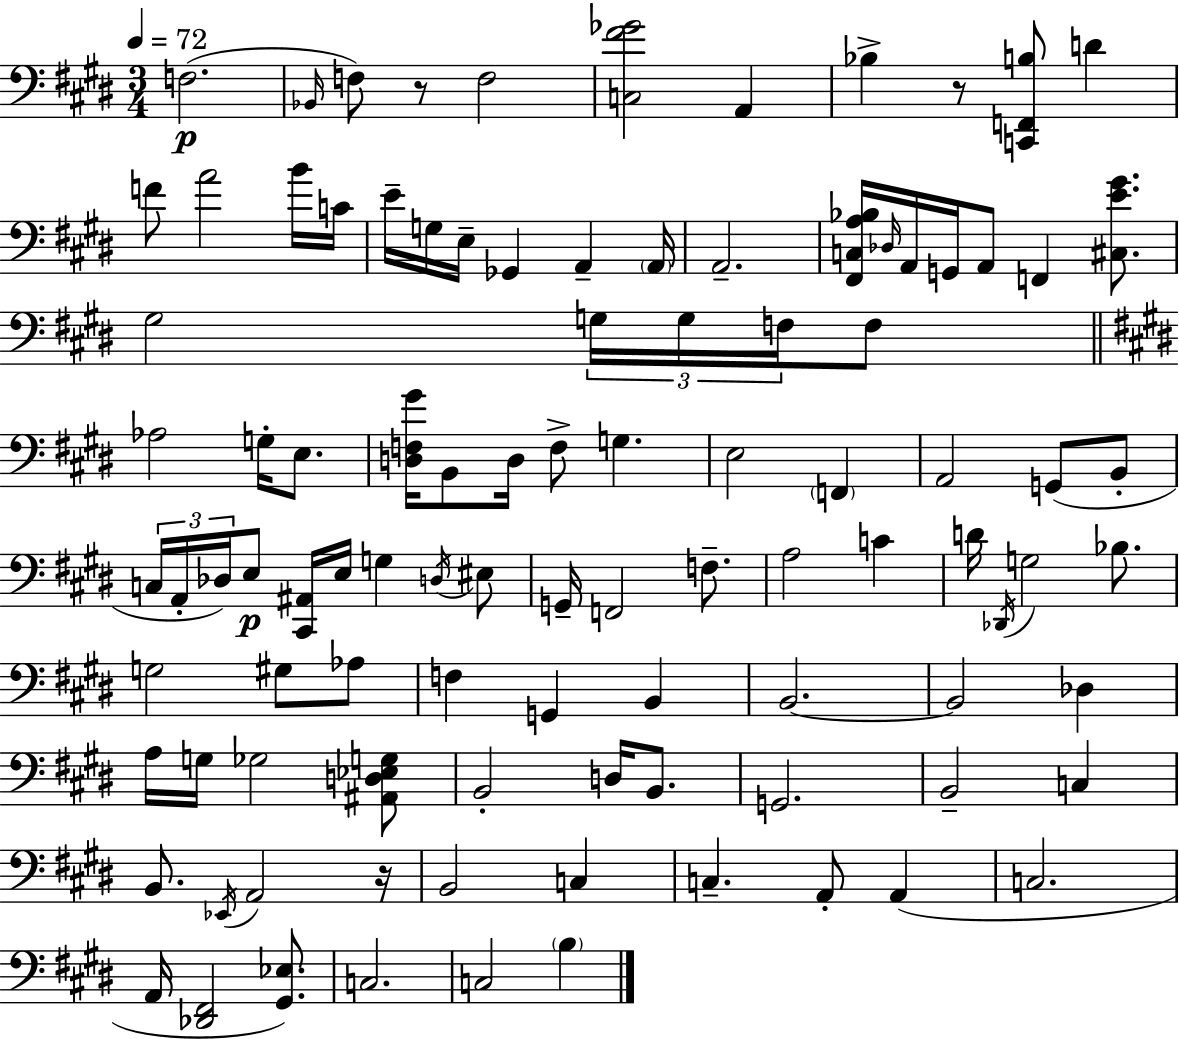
F3/h. {Bb2/s} F3/e R/e F3/h [C3,F#4,Gb4]/h A2/q Bb3/q R/e [C2,F2,B3]/e D4/q F4/e A4/h B4/s C4/s E4/s G3/s E3/s Gb2/q A2/q A2/s A2/h. [F#2,C3,A3,Bb3]/s {Db3/s} A2/s G2/s A2/e F2/q [C#3,E4,G#4]/e. G#3/h 3(G3/s G3/s F3/s) F3/e Ab3/h G3/s E3/e. [D3,F3,G#4]/s B2/e D3/s F3/e G3/q. E3/h F2/q A2/h G2/e B2/e 3(C3/s A2/s Db3/s) E3/e [C#2,A#2]/s E3/s G3/q {D3/s} E#3/e G2/s F2/h F3/e. A3/h C4/q D4/s {Db2/s} G3/h Bb3/e. G3/h G#3/e Ab3/e F3/q G2/q B2/q B2/h. B2/h Db3/q A3/s G3/s Gb3/h [A#2,D3,Eb3,G3]/e B2/h D3/s B2/e. G2/h. B2/h C3/q B2/e. {Eb2/s} A2/h R/s B2/h C3/q C3/q. A2/e A2/q C3/h. A2/s [Db2,F#2]/h [G#2,Eb3]/e. C3/h. C3/h B3/q